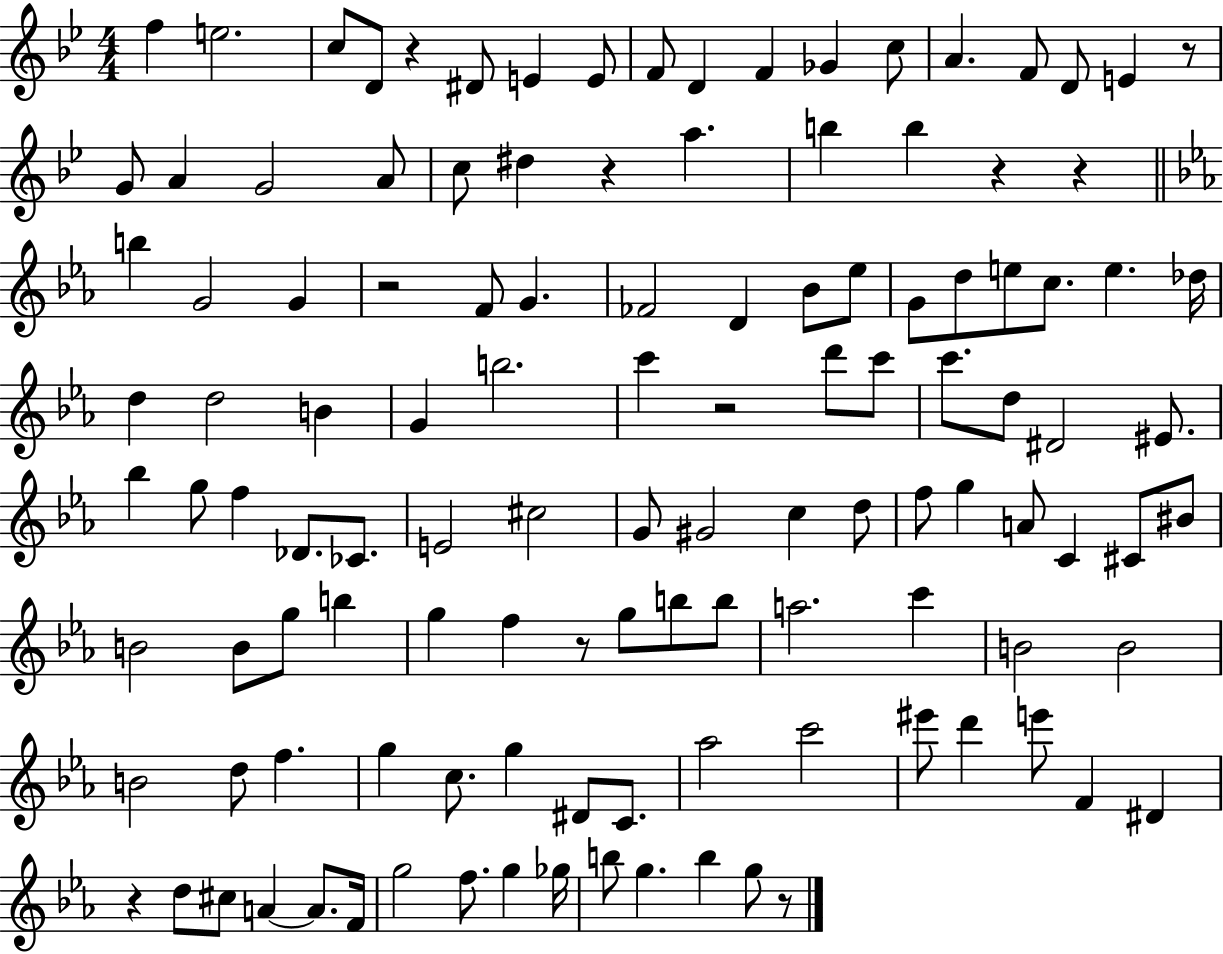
F5/q E5/h. C5/e D4/e R/q D#4/e E4/q E4/e F4/e D4/q F4/q Gb4/q C5/e A4/q. F4/e D4/e E4/q R/e G4/e A4/q G4/h A4/e C5/e D#5/q R/q A5/q. B5/q B5/q R/q R/q B5/q G4/h G4/q R/h F4/e G4/q. Fb4/h D4/q Bb4/e Eb5/e G4/e D5/e E5/e C5/e. E5/q. Db5/s D5/q D5/h B4/q G4/q B5/h. C6/q R/h D6/e C6/e C6/e. D5/e D#4/h E#4/e. Bb5/q G5/e F5/q Db4/e. Cb4/e. E4/h C#5/h G4/e G#4/h C5/q D5/e F5/e G5/q A4/e C4/q C#4/e B#4/e B4/h B4/e G5/e B5/q G5/q F5/q R/e G5/e B5/e B5/e A5/h. C6/q B4/h B4/h B4/h D5/e F5/q. G5/q C5/e. G5/q D#4/e C4/e. Ab5/h C6/h E#6/e D6/q E6/e F4/q D#4/q R/q D5/e C#5/e A4/q A4/e. F4/s G5/h F5/e. G5/q Gb5/s B5/e G5/q. B5/q G5/e R/e